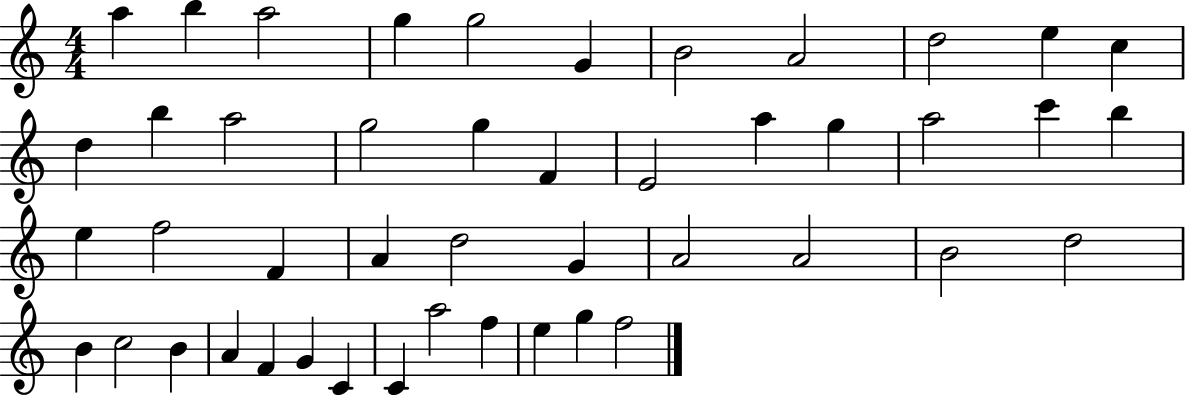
X:1
T:
M:4/4
L:1/8
K:C
a2 b2 a4 | g2 g4 G2 | B4 A4 | d4 e2 c2 |
d2 b2 a4 | g4 g2 F2 | E4 a2 g2 | a4 c'2 b2 |
e2 f4 F2 | A2 d4 G2 | A4 A4 | B4 d4 |
B2 c4 B2 | A2 F2 G2 C2 | C2 a4 f2 | e2 g2 f4 |]